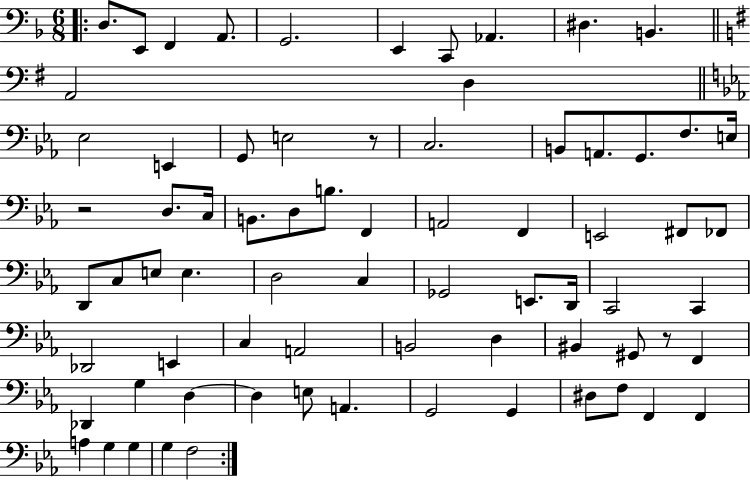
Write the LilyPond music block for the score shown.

{
  \clef bass
  \numericTimeSignature
  \time 6/8
  \key f \major
  \repeat volta 2 { \bar ".|:" d8. e,8 f,4 a,8. | g,2. | e,4 c,8 aes,4. | dis4. b,4. | \break \bar "||" \break \key e \minor a,2 d4 | \bar "||" \break \key ees \major ees2 e,4 | g,8 e2 r8 | c2. | b,8 a,8. g,8. f8. e16 | \break r2 d8. c16 | b,8. d8 b8. f,4 | a,2 f,4 | e,2 fis,8 fes,8 | \break d,8 c8 e8 e4. | d2 c4 | ges,2 e,8. d,16 | c,2 c,4 | \break des,2 e,4 | c4 a,2 | b,2 d4 | bis,4 gis,8 r8 f,4 | \break des,4 g4 d4~ | d4 e8 a,4. | g,2 g,4 | dis8 f8 f,4 f,4 | \break a4 g4 g4 | g4 f2 | }
}